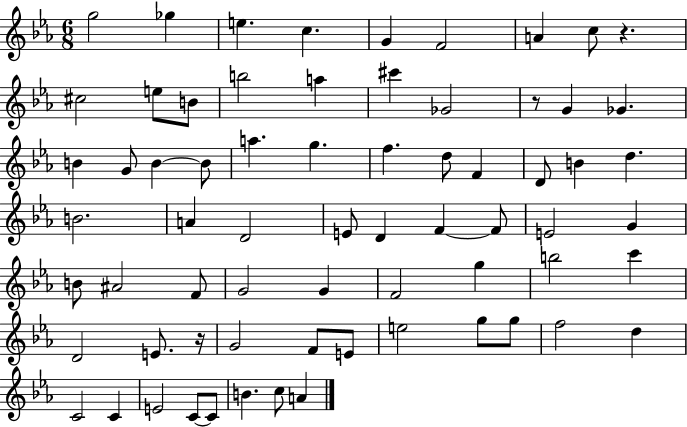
G5/h Gb5/q E5/q. C5/q. G4/q F4/h A4/q C5/e R/q. C#5/h E5/e B4/e B5/h A5/q C#6/q Gb4/h R/e G4/q Gb4/q. B4/q G4/e B4/q B4/e A5/q. G5/q. F5/q. D5/e F4/q D4/e B4/q D5/q. B4/h. A4/q D4/h E4/e D4/q F4/q F4/e E4/h G4/q B4/e A#4/h F4/e G4/h G4/q F4/h G5/q B5/h C6/q D4/h E4/e. R/s G4/h F4/e E4/e E5/h G5/e G5/e F5/h D5/q C4/h C4/q E4/h C4/e C4/e B4/q. C5/e A4/q